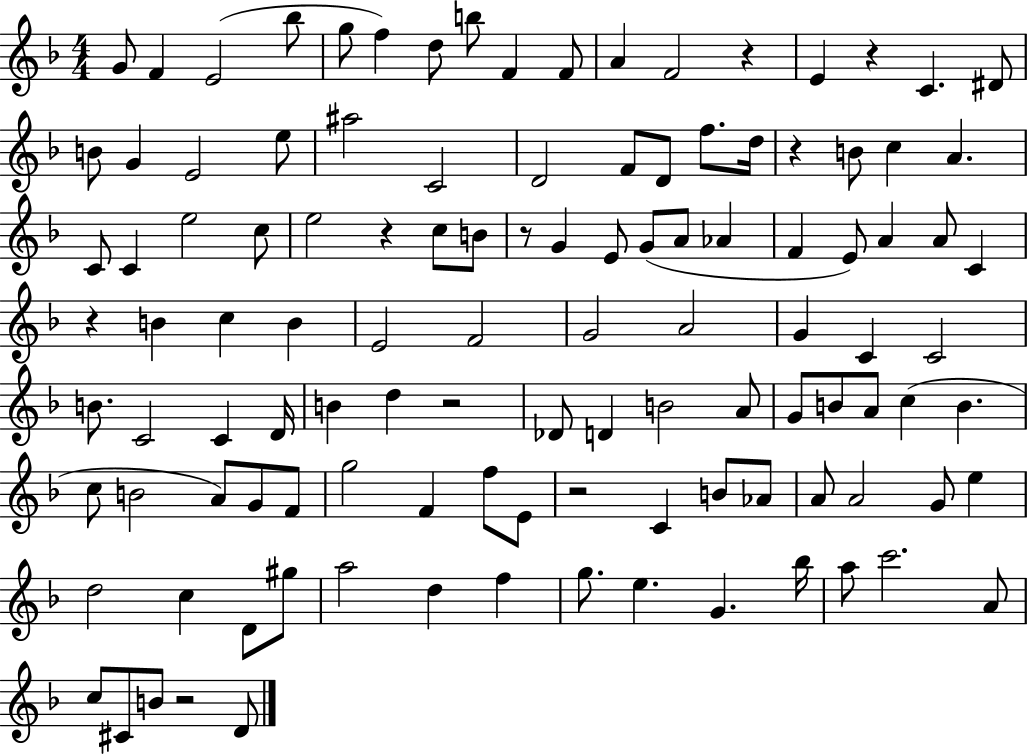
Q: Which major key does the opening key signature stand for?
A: F major